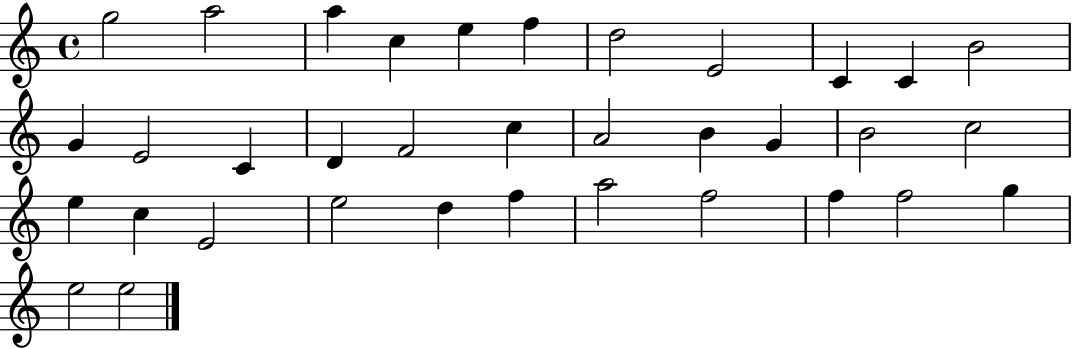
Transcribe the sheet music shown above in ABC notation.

X:1
T:
M:C
L:1/8
K:C
g4 a4 | a2 c2 e2 f2 | d4 E4 | C2 C2 B4 |
G2 E4 C2 | D2 F4 c2 | A4 B2 G2 | B4 c4 |
e2 c2 E4 | e4 d2 f2 | a4 f4 | f2 f4 g2 |
e4 e4 |]